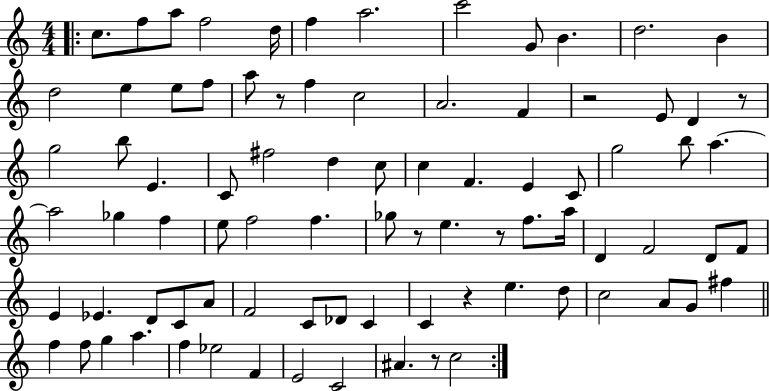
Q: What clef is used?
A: treble